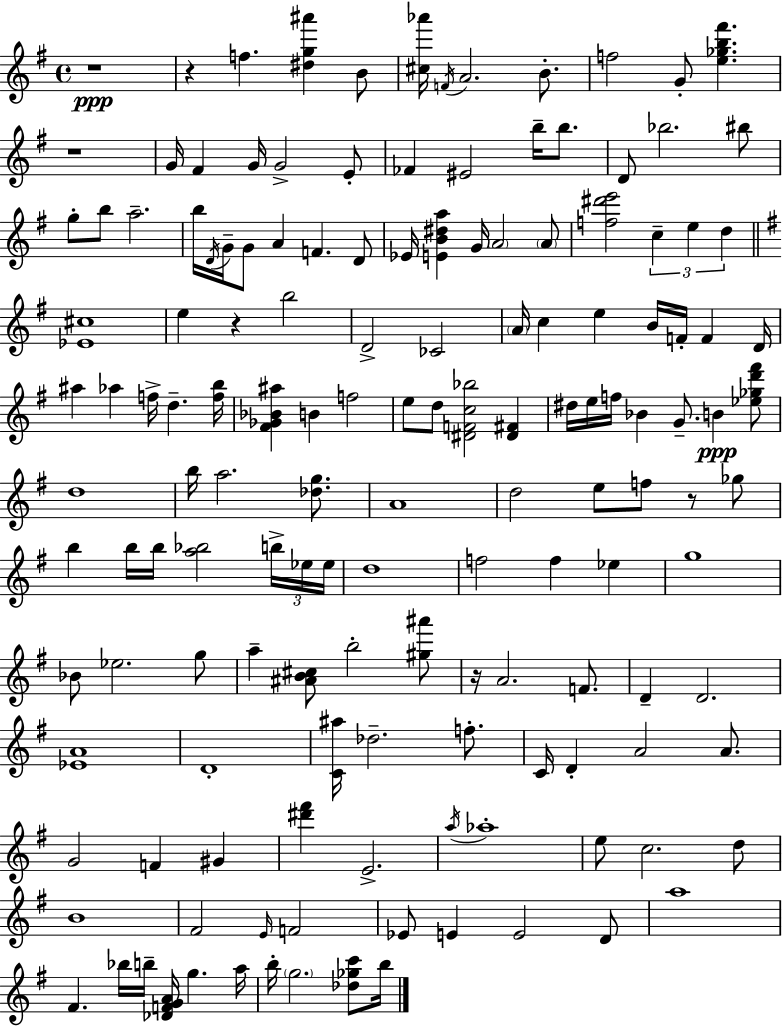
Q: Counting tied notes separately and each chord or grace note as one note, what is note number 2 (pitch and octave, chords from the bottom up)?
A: [D#5,G5,A#6]